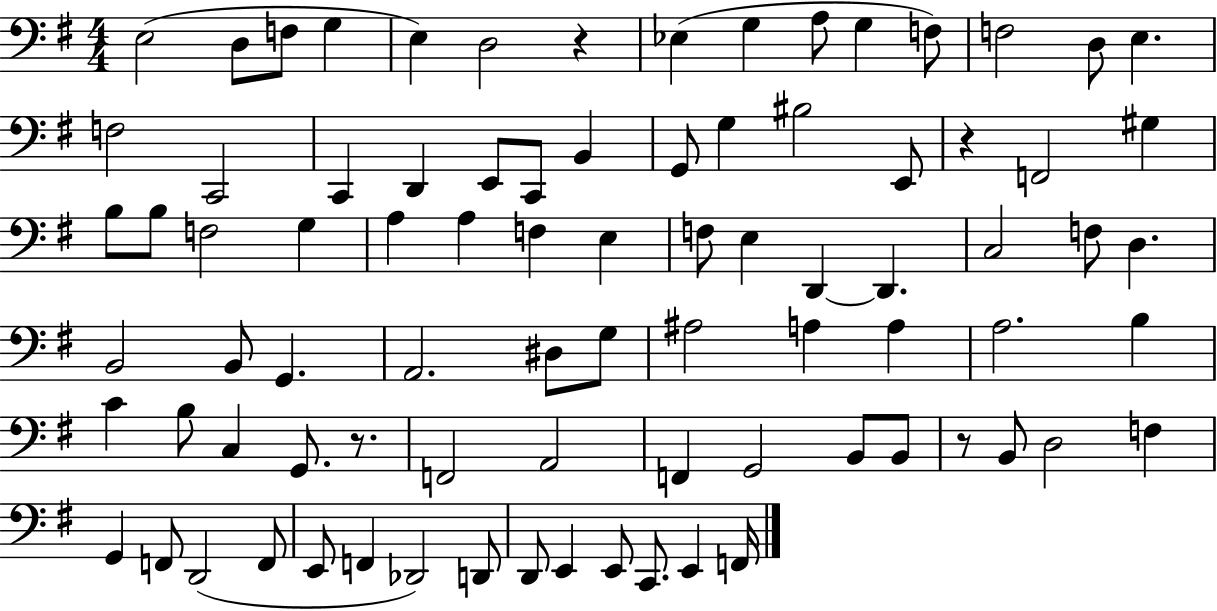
E3/h D3/e F3/e G3/q E3/q D3/h R/q Eb3/q G3/q A3/e G3/q F3/e F3/h D3/e E3/q. F3/h C2/h C2/q D2/q E2/e C2/e B2/q G2/e G3/q B#3/h E2/e R/q F2/h G#3/q B3/e B3/e F3/h G3/q A3/q A3/q F3/q E3/q F3/e E3/q D2/q D2/q. C3/h F3/e D3/q. B2/h B2/e G2/q. A2/h. D#3/e G3/e A#3/h A3/q A3/q A3/h. B3/q C4/q B3/e C3/q G2/e. R/e. F2/h A2/h F2/q G2/h B2/e B2/e R/e B2/e D3/h F3/q G2/q F2/e D2/h F2/e E2/e F2/q Db2/h D2/e D2/e E2/q E2/e C2/e. E2/q F2/s